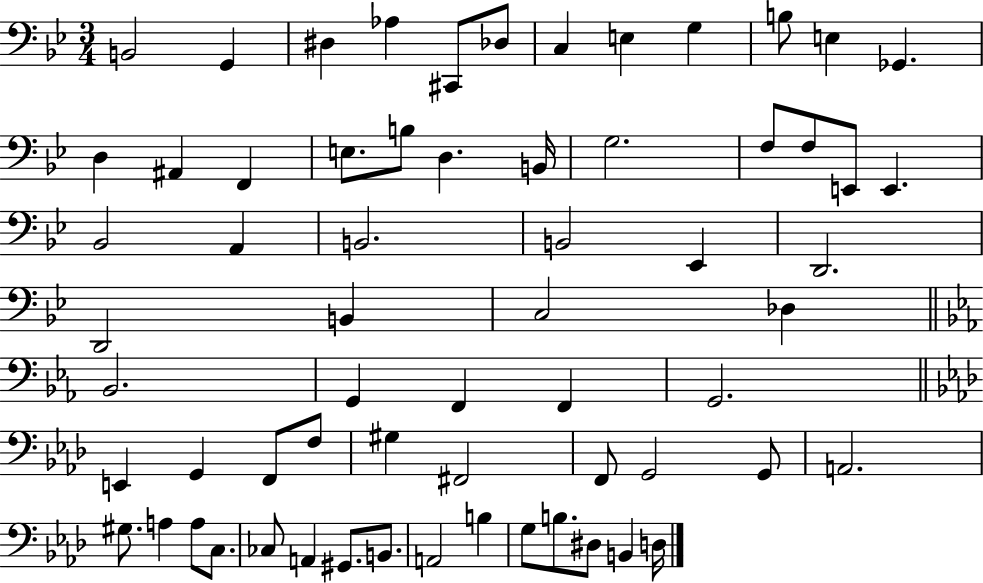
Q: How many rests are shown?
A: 0